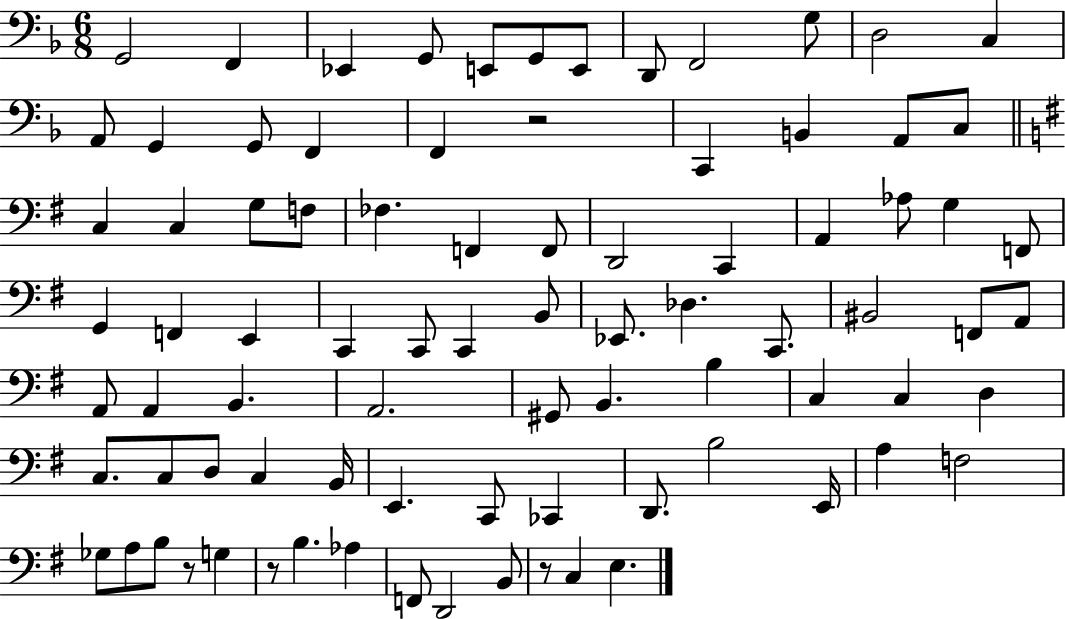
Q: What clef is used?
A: bass